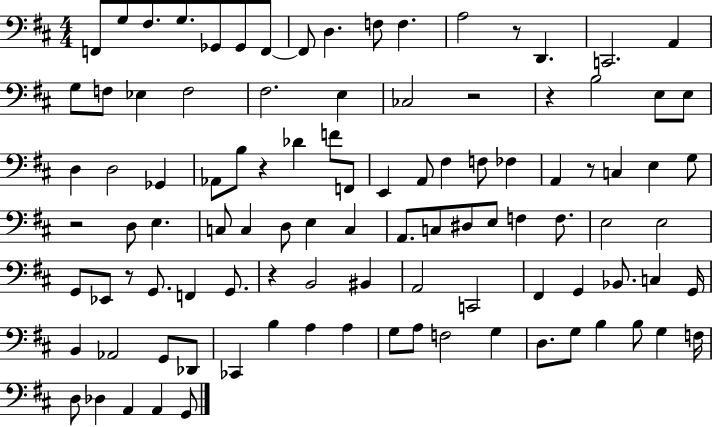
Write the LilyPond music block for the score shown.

{
  \clef bass
  \numericTimeSignature
  \time 4/4
  \key d \major
  f,8 g8 fis8. g8. ges,8 ges,8 f,8~ | f,8 d4. f8 f4. | a2 r8 d,4. | c,2. a,4 | \break g8 f8 ees4 f2 | fis2. e4 | ces2 r2 | r4 b2 e8 e8 | \break d4 d2 ges,4 | aes,8 b8 r4 des'4 f'8 f,8 | e,4 a,8 fis4 f8 fes4 | a,4 r8 c4 e4 g8 | \break r2 d8 e4. | c8 c4 d8 e4 c4 | a,8. c8 dis8 e8 f4 f8. | e2 e2 | \break g,8 ees,8 r8 g,8. f,4 g,8. | r4 b,2 bis,4 | a,2 c,2 | fis,4 g,4 bes,8. c4 g,16 | \break b,4 aes,2 g,8 des,8 | ces,4 b4 a4 a4 | g8 a8 f2 g4 | d8. g8 b4 b8 g4 f16 | \break d8 des4 a,4 a,4 g,8 | \bar "|."
}